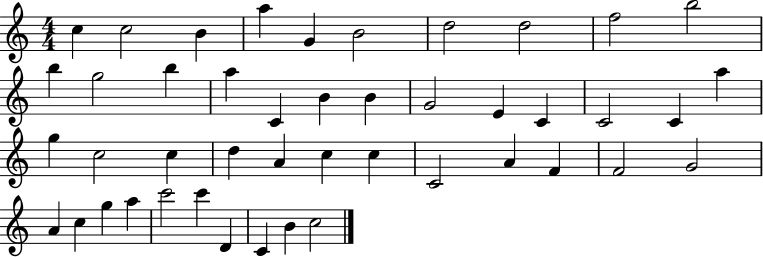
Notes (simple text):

C5/q C5/h B4/q A5/q G4/q B4/h D5/h D5/h F5/h B5/h B5/q G5/h B5/q A5/q C4/q B4/q B4/q G4/h E4/q C4/q C4/h C4/q A5/q G5/q C5/h C5/q D5/q A4/q C5/q C5/q C4/h A4/q F4/q F4/h G4/h A4/q C5/q G5/q A5/q C6/h C6/q D4/q C4/q B4/q C5/h